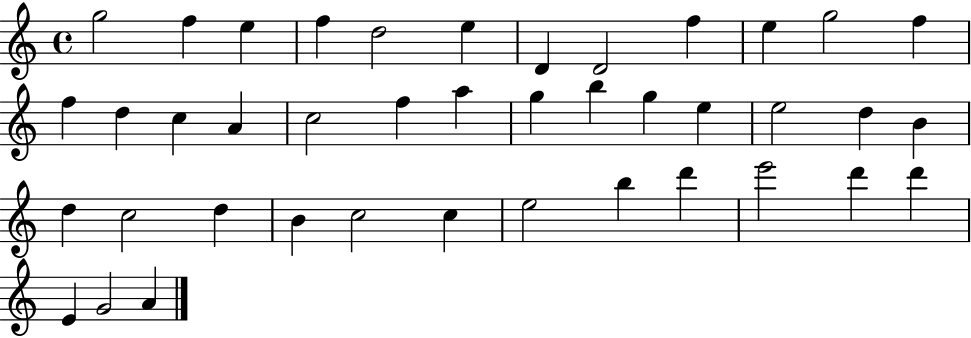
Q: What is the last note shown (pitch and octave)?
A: A4